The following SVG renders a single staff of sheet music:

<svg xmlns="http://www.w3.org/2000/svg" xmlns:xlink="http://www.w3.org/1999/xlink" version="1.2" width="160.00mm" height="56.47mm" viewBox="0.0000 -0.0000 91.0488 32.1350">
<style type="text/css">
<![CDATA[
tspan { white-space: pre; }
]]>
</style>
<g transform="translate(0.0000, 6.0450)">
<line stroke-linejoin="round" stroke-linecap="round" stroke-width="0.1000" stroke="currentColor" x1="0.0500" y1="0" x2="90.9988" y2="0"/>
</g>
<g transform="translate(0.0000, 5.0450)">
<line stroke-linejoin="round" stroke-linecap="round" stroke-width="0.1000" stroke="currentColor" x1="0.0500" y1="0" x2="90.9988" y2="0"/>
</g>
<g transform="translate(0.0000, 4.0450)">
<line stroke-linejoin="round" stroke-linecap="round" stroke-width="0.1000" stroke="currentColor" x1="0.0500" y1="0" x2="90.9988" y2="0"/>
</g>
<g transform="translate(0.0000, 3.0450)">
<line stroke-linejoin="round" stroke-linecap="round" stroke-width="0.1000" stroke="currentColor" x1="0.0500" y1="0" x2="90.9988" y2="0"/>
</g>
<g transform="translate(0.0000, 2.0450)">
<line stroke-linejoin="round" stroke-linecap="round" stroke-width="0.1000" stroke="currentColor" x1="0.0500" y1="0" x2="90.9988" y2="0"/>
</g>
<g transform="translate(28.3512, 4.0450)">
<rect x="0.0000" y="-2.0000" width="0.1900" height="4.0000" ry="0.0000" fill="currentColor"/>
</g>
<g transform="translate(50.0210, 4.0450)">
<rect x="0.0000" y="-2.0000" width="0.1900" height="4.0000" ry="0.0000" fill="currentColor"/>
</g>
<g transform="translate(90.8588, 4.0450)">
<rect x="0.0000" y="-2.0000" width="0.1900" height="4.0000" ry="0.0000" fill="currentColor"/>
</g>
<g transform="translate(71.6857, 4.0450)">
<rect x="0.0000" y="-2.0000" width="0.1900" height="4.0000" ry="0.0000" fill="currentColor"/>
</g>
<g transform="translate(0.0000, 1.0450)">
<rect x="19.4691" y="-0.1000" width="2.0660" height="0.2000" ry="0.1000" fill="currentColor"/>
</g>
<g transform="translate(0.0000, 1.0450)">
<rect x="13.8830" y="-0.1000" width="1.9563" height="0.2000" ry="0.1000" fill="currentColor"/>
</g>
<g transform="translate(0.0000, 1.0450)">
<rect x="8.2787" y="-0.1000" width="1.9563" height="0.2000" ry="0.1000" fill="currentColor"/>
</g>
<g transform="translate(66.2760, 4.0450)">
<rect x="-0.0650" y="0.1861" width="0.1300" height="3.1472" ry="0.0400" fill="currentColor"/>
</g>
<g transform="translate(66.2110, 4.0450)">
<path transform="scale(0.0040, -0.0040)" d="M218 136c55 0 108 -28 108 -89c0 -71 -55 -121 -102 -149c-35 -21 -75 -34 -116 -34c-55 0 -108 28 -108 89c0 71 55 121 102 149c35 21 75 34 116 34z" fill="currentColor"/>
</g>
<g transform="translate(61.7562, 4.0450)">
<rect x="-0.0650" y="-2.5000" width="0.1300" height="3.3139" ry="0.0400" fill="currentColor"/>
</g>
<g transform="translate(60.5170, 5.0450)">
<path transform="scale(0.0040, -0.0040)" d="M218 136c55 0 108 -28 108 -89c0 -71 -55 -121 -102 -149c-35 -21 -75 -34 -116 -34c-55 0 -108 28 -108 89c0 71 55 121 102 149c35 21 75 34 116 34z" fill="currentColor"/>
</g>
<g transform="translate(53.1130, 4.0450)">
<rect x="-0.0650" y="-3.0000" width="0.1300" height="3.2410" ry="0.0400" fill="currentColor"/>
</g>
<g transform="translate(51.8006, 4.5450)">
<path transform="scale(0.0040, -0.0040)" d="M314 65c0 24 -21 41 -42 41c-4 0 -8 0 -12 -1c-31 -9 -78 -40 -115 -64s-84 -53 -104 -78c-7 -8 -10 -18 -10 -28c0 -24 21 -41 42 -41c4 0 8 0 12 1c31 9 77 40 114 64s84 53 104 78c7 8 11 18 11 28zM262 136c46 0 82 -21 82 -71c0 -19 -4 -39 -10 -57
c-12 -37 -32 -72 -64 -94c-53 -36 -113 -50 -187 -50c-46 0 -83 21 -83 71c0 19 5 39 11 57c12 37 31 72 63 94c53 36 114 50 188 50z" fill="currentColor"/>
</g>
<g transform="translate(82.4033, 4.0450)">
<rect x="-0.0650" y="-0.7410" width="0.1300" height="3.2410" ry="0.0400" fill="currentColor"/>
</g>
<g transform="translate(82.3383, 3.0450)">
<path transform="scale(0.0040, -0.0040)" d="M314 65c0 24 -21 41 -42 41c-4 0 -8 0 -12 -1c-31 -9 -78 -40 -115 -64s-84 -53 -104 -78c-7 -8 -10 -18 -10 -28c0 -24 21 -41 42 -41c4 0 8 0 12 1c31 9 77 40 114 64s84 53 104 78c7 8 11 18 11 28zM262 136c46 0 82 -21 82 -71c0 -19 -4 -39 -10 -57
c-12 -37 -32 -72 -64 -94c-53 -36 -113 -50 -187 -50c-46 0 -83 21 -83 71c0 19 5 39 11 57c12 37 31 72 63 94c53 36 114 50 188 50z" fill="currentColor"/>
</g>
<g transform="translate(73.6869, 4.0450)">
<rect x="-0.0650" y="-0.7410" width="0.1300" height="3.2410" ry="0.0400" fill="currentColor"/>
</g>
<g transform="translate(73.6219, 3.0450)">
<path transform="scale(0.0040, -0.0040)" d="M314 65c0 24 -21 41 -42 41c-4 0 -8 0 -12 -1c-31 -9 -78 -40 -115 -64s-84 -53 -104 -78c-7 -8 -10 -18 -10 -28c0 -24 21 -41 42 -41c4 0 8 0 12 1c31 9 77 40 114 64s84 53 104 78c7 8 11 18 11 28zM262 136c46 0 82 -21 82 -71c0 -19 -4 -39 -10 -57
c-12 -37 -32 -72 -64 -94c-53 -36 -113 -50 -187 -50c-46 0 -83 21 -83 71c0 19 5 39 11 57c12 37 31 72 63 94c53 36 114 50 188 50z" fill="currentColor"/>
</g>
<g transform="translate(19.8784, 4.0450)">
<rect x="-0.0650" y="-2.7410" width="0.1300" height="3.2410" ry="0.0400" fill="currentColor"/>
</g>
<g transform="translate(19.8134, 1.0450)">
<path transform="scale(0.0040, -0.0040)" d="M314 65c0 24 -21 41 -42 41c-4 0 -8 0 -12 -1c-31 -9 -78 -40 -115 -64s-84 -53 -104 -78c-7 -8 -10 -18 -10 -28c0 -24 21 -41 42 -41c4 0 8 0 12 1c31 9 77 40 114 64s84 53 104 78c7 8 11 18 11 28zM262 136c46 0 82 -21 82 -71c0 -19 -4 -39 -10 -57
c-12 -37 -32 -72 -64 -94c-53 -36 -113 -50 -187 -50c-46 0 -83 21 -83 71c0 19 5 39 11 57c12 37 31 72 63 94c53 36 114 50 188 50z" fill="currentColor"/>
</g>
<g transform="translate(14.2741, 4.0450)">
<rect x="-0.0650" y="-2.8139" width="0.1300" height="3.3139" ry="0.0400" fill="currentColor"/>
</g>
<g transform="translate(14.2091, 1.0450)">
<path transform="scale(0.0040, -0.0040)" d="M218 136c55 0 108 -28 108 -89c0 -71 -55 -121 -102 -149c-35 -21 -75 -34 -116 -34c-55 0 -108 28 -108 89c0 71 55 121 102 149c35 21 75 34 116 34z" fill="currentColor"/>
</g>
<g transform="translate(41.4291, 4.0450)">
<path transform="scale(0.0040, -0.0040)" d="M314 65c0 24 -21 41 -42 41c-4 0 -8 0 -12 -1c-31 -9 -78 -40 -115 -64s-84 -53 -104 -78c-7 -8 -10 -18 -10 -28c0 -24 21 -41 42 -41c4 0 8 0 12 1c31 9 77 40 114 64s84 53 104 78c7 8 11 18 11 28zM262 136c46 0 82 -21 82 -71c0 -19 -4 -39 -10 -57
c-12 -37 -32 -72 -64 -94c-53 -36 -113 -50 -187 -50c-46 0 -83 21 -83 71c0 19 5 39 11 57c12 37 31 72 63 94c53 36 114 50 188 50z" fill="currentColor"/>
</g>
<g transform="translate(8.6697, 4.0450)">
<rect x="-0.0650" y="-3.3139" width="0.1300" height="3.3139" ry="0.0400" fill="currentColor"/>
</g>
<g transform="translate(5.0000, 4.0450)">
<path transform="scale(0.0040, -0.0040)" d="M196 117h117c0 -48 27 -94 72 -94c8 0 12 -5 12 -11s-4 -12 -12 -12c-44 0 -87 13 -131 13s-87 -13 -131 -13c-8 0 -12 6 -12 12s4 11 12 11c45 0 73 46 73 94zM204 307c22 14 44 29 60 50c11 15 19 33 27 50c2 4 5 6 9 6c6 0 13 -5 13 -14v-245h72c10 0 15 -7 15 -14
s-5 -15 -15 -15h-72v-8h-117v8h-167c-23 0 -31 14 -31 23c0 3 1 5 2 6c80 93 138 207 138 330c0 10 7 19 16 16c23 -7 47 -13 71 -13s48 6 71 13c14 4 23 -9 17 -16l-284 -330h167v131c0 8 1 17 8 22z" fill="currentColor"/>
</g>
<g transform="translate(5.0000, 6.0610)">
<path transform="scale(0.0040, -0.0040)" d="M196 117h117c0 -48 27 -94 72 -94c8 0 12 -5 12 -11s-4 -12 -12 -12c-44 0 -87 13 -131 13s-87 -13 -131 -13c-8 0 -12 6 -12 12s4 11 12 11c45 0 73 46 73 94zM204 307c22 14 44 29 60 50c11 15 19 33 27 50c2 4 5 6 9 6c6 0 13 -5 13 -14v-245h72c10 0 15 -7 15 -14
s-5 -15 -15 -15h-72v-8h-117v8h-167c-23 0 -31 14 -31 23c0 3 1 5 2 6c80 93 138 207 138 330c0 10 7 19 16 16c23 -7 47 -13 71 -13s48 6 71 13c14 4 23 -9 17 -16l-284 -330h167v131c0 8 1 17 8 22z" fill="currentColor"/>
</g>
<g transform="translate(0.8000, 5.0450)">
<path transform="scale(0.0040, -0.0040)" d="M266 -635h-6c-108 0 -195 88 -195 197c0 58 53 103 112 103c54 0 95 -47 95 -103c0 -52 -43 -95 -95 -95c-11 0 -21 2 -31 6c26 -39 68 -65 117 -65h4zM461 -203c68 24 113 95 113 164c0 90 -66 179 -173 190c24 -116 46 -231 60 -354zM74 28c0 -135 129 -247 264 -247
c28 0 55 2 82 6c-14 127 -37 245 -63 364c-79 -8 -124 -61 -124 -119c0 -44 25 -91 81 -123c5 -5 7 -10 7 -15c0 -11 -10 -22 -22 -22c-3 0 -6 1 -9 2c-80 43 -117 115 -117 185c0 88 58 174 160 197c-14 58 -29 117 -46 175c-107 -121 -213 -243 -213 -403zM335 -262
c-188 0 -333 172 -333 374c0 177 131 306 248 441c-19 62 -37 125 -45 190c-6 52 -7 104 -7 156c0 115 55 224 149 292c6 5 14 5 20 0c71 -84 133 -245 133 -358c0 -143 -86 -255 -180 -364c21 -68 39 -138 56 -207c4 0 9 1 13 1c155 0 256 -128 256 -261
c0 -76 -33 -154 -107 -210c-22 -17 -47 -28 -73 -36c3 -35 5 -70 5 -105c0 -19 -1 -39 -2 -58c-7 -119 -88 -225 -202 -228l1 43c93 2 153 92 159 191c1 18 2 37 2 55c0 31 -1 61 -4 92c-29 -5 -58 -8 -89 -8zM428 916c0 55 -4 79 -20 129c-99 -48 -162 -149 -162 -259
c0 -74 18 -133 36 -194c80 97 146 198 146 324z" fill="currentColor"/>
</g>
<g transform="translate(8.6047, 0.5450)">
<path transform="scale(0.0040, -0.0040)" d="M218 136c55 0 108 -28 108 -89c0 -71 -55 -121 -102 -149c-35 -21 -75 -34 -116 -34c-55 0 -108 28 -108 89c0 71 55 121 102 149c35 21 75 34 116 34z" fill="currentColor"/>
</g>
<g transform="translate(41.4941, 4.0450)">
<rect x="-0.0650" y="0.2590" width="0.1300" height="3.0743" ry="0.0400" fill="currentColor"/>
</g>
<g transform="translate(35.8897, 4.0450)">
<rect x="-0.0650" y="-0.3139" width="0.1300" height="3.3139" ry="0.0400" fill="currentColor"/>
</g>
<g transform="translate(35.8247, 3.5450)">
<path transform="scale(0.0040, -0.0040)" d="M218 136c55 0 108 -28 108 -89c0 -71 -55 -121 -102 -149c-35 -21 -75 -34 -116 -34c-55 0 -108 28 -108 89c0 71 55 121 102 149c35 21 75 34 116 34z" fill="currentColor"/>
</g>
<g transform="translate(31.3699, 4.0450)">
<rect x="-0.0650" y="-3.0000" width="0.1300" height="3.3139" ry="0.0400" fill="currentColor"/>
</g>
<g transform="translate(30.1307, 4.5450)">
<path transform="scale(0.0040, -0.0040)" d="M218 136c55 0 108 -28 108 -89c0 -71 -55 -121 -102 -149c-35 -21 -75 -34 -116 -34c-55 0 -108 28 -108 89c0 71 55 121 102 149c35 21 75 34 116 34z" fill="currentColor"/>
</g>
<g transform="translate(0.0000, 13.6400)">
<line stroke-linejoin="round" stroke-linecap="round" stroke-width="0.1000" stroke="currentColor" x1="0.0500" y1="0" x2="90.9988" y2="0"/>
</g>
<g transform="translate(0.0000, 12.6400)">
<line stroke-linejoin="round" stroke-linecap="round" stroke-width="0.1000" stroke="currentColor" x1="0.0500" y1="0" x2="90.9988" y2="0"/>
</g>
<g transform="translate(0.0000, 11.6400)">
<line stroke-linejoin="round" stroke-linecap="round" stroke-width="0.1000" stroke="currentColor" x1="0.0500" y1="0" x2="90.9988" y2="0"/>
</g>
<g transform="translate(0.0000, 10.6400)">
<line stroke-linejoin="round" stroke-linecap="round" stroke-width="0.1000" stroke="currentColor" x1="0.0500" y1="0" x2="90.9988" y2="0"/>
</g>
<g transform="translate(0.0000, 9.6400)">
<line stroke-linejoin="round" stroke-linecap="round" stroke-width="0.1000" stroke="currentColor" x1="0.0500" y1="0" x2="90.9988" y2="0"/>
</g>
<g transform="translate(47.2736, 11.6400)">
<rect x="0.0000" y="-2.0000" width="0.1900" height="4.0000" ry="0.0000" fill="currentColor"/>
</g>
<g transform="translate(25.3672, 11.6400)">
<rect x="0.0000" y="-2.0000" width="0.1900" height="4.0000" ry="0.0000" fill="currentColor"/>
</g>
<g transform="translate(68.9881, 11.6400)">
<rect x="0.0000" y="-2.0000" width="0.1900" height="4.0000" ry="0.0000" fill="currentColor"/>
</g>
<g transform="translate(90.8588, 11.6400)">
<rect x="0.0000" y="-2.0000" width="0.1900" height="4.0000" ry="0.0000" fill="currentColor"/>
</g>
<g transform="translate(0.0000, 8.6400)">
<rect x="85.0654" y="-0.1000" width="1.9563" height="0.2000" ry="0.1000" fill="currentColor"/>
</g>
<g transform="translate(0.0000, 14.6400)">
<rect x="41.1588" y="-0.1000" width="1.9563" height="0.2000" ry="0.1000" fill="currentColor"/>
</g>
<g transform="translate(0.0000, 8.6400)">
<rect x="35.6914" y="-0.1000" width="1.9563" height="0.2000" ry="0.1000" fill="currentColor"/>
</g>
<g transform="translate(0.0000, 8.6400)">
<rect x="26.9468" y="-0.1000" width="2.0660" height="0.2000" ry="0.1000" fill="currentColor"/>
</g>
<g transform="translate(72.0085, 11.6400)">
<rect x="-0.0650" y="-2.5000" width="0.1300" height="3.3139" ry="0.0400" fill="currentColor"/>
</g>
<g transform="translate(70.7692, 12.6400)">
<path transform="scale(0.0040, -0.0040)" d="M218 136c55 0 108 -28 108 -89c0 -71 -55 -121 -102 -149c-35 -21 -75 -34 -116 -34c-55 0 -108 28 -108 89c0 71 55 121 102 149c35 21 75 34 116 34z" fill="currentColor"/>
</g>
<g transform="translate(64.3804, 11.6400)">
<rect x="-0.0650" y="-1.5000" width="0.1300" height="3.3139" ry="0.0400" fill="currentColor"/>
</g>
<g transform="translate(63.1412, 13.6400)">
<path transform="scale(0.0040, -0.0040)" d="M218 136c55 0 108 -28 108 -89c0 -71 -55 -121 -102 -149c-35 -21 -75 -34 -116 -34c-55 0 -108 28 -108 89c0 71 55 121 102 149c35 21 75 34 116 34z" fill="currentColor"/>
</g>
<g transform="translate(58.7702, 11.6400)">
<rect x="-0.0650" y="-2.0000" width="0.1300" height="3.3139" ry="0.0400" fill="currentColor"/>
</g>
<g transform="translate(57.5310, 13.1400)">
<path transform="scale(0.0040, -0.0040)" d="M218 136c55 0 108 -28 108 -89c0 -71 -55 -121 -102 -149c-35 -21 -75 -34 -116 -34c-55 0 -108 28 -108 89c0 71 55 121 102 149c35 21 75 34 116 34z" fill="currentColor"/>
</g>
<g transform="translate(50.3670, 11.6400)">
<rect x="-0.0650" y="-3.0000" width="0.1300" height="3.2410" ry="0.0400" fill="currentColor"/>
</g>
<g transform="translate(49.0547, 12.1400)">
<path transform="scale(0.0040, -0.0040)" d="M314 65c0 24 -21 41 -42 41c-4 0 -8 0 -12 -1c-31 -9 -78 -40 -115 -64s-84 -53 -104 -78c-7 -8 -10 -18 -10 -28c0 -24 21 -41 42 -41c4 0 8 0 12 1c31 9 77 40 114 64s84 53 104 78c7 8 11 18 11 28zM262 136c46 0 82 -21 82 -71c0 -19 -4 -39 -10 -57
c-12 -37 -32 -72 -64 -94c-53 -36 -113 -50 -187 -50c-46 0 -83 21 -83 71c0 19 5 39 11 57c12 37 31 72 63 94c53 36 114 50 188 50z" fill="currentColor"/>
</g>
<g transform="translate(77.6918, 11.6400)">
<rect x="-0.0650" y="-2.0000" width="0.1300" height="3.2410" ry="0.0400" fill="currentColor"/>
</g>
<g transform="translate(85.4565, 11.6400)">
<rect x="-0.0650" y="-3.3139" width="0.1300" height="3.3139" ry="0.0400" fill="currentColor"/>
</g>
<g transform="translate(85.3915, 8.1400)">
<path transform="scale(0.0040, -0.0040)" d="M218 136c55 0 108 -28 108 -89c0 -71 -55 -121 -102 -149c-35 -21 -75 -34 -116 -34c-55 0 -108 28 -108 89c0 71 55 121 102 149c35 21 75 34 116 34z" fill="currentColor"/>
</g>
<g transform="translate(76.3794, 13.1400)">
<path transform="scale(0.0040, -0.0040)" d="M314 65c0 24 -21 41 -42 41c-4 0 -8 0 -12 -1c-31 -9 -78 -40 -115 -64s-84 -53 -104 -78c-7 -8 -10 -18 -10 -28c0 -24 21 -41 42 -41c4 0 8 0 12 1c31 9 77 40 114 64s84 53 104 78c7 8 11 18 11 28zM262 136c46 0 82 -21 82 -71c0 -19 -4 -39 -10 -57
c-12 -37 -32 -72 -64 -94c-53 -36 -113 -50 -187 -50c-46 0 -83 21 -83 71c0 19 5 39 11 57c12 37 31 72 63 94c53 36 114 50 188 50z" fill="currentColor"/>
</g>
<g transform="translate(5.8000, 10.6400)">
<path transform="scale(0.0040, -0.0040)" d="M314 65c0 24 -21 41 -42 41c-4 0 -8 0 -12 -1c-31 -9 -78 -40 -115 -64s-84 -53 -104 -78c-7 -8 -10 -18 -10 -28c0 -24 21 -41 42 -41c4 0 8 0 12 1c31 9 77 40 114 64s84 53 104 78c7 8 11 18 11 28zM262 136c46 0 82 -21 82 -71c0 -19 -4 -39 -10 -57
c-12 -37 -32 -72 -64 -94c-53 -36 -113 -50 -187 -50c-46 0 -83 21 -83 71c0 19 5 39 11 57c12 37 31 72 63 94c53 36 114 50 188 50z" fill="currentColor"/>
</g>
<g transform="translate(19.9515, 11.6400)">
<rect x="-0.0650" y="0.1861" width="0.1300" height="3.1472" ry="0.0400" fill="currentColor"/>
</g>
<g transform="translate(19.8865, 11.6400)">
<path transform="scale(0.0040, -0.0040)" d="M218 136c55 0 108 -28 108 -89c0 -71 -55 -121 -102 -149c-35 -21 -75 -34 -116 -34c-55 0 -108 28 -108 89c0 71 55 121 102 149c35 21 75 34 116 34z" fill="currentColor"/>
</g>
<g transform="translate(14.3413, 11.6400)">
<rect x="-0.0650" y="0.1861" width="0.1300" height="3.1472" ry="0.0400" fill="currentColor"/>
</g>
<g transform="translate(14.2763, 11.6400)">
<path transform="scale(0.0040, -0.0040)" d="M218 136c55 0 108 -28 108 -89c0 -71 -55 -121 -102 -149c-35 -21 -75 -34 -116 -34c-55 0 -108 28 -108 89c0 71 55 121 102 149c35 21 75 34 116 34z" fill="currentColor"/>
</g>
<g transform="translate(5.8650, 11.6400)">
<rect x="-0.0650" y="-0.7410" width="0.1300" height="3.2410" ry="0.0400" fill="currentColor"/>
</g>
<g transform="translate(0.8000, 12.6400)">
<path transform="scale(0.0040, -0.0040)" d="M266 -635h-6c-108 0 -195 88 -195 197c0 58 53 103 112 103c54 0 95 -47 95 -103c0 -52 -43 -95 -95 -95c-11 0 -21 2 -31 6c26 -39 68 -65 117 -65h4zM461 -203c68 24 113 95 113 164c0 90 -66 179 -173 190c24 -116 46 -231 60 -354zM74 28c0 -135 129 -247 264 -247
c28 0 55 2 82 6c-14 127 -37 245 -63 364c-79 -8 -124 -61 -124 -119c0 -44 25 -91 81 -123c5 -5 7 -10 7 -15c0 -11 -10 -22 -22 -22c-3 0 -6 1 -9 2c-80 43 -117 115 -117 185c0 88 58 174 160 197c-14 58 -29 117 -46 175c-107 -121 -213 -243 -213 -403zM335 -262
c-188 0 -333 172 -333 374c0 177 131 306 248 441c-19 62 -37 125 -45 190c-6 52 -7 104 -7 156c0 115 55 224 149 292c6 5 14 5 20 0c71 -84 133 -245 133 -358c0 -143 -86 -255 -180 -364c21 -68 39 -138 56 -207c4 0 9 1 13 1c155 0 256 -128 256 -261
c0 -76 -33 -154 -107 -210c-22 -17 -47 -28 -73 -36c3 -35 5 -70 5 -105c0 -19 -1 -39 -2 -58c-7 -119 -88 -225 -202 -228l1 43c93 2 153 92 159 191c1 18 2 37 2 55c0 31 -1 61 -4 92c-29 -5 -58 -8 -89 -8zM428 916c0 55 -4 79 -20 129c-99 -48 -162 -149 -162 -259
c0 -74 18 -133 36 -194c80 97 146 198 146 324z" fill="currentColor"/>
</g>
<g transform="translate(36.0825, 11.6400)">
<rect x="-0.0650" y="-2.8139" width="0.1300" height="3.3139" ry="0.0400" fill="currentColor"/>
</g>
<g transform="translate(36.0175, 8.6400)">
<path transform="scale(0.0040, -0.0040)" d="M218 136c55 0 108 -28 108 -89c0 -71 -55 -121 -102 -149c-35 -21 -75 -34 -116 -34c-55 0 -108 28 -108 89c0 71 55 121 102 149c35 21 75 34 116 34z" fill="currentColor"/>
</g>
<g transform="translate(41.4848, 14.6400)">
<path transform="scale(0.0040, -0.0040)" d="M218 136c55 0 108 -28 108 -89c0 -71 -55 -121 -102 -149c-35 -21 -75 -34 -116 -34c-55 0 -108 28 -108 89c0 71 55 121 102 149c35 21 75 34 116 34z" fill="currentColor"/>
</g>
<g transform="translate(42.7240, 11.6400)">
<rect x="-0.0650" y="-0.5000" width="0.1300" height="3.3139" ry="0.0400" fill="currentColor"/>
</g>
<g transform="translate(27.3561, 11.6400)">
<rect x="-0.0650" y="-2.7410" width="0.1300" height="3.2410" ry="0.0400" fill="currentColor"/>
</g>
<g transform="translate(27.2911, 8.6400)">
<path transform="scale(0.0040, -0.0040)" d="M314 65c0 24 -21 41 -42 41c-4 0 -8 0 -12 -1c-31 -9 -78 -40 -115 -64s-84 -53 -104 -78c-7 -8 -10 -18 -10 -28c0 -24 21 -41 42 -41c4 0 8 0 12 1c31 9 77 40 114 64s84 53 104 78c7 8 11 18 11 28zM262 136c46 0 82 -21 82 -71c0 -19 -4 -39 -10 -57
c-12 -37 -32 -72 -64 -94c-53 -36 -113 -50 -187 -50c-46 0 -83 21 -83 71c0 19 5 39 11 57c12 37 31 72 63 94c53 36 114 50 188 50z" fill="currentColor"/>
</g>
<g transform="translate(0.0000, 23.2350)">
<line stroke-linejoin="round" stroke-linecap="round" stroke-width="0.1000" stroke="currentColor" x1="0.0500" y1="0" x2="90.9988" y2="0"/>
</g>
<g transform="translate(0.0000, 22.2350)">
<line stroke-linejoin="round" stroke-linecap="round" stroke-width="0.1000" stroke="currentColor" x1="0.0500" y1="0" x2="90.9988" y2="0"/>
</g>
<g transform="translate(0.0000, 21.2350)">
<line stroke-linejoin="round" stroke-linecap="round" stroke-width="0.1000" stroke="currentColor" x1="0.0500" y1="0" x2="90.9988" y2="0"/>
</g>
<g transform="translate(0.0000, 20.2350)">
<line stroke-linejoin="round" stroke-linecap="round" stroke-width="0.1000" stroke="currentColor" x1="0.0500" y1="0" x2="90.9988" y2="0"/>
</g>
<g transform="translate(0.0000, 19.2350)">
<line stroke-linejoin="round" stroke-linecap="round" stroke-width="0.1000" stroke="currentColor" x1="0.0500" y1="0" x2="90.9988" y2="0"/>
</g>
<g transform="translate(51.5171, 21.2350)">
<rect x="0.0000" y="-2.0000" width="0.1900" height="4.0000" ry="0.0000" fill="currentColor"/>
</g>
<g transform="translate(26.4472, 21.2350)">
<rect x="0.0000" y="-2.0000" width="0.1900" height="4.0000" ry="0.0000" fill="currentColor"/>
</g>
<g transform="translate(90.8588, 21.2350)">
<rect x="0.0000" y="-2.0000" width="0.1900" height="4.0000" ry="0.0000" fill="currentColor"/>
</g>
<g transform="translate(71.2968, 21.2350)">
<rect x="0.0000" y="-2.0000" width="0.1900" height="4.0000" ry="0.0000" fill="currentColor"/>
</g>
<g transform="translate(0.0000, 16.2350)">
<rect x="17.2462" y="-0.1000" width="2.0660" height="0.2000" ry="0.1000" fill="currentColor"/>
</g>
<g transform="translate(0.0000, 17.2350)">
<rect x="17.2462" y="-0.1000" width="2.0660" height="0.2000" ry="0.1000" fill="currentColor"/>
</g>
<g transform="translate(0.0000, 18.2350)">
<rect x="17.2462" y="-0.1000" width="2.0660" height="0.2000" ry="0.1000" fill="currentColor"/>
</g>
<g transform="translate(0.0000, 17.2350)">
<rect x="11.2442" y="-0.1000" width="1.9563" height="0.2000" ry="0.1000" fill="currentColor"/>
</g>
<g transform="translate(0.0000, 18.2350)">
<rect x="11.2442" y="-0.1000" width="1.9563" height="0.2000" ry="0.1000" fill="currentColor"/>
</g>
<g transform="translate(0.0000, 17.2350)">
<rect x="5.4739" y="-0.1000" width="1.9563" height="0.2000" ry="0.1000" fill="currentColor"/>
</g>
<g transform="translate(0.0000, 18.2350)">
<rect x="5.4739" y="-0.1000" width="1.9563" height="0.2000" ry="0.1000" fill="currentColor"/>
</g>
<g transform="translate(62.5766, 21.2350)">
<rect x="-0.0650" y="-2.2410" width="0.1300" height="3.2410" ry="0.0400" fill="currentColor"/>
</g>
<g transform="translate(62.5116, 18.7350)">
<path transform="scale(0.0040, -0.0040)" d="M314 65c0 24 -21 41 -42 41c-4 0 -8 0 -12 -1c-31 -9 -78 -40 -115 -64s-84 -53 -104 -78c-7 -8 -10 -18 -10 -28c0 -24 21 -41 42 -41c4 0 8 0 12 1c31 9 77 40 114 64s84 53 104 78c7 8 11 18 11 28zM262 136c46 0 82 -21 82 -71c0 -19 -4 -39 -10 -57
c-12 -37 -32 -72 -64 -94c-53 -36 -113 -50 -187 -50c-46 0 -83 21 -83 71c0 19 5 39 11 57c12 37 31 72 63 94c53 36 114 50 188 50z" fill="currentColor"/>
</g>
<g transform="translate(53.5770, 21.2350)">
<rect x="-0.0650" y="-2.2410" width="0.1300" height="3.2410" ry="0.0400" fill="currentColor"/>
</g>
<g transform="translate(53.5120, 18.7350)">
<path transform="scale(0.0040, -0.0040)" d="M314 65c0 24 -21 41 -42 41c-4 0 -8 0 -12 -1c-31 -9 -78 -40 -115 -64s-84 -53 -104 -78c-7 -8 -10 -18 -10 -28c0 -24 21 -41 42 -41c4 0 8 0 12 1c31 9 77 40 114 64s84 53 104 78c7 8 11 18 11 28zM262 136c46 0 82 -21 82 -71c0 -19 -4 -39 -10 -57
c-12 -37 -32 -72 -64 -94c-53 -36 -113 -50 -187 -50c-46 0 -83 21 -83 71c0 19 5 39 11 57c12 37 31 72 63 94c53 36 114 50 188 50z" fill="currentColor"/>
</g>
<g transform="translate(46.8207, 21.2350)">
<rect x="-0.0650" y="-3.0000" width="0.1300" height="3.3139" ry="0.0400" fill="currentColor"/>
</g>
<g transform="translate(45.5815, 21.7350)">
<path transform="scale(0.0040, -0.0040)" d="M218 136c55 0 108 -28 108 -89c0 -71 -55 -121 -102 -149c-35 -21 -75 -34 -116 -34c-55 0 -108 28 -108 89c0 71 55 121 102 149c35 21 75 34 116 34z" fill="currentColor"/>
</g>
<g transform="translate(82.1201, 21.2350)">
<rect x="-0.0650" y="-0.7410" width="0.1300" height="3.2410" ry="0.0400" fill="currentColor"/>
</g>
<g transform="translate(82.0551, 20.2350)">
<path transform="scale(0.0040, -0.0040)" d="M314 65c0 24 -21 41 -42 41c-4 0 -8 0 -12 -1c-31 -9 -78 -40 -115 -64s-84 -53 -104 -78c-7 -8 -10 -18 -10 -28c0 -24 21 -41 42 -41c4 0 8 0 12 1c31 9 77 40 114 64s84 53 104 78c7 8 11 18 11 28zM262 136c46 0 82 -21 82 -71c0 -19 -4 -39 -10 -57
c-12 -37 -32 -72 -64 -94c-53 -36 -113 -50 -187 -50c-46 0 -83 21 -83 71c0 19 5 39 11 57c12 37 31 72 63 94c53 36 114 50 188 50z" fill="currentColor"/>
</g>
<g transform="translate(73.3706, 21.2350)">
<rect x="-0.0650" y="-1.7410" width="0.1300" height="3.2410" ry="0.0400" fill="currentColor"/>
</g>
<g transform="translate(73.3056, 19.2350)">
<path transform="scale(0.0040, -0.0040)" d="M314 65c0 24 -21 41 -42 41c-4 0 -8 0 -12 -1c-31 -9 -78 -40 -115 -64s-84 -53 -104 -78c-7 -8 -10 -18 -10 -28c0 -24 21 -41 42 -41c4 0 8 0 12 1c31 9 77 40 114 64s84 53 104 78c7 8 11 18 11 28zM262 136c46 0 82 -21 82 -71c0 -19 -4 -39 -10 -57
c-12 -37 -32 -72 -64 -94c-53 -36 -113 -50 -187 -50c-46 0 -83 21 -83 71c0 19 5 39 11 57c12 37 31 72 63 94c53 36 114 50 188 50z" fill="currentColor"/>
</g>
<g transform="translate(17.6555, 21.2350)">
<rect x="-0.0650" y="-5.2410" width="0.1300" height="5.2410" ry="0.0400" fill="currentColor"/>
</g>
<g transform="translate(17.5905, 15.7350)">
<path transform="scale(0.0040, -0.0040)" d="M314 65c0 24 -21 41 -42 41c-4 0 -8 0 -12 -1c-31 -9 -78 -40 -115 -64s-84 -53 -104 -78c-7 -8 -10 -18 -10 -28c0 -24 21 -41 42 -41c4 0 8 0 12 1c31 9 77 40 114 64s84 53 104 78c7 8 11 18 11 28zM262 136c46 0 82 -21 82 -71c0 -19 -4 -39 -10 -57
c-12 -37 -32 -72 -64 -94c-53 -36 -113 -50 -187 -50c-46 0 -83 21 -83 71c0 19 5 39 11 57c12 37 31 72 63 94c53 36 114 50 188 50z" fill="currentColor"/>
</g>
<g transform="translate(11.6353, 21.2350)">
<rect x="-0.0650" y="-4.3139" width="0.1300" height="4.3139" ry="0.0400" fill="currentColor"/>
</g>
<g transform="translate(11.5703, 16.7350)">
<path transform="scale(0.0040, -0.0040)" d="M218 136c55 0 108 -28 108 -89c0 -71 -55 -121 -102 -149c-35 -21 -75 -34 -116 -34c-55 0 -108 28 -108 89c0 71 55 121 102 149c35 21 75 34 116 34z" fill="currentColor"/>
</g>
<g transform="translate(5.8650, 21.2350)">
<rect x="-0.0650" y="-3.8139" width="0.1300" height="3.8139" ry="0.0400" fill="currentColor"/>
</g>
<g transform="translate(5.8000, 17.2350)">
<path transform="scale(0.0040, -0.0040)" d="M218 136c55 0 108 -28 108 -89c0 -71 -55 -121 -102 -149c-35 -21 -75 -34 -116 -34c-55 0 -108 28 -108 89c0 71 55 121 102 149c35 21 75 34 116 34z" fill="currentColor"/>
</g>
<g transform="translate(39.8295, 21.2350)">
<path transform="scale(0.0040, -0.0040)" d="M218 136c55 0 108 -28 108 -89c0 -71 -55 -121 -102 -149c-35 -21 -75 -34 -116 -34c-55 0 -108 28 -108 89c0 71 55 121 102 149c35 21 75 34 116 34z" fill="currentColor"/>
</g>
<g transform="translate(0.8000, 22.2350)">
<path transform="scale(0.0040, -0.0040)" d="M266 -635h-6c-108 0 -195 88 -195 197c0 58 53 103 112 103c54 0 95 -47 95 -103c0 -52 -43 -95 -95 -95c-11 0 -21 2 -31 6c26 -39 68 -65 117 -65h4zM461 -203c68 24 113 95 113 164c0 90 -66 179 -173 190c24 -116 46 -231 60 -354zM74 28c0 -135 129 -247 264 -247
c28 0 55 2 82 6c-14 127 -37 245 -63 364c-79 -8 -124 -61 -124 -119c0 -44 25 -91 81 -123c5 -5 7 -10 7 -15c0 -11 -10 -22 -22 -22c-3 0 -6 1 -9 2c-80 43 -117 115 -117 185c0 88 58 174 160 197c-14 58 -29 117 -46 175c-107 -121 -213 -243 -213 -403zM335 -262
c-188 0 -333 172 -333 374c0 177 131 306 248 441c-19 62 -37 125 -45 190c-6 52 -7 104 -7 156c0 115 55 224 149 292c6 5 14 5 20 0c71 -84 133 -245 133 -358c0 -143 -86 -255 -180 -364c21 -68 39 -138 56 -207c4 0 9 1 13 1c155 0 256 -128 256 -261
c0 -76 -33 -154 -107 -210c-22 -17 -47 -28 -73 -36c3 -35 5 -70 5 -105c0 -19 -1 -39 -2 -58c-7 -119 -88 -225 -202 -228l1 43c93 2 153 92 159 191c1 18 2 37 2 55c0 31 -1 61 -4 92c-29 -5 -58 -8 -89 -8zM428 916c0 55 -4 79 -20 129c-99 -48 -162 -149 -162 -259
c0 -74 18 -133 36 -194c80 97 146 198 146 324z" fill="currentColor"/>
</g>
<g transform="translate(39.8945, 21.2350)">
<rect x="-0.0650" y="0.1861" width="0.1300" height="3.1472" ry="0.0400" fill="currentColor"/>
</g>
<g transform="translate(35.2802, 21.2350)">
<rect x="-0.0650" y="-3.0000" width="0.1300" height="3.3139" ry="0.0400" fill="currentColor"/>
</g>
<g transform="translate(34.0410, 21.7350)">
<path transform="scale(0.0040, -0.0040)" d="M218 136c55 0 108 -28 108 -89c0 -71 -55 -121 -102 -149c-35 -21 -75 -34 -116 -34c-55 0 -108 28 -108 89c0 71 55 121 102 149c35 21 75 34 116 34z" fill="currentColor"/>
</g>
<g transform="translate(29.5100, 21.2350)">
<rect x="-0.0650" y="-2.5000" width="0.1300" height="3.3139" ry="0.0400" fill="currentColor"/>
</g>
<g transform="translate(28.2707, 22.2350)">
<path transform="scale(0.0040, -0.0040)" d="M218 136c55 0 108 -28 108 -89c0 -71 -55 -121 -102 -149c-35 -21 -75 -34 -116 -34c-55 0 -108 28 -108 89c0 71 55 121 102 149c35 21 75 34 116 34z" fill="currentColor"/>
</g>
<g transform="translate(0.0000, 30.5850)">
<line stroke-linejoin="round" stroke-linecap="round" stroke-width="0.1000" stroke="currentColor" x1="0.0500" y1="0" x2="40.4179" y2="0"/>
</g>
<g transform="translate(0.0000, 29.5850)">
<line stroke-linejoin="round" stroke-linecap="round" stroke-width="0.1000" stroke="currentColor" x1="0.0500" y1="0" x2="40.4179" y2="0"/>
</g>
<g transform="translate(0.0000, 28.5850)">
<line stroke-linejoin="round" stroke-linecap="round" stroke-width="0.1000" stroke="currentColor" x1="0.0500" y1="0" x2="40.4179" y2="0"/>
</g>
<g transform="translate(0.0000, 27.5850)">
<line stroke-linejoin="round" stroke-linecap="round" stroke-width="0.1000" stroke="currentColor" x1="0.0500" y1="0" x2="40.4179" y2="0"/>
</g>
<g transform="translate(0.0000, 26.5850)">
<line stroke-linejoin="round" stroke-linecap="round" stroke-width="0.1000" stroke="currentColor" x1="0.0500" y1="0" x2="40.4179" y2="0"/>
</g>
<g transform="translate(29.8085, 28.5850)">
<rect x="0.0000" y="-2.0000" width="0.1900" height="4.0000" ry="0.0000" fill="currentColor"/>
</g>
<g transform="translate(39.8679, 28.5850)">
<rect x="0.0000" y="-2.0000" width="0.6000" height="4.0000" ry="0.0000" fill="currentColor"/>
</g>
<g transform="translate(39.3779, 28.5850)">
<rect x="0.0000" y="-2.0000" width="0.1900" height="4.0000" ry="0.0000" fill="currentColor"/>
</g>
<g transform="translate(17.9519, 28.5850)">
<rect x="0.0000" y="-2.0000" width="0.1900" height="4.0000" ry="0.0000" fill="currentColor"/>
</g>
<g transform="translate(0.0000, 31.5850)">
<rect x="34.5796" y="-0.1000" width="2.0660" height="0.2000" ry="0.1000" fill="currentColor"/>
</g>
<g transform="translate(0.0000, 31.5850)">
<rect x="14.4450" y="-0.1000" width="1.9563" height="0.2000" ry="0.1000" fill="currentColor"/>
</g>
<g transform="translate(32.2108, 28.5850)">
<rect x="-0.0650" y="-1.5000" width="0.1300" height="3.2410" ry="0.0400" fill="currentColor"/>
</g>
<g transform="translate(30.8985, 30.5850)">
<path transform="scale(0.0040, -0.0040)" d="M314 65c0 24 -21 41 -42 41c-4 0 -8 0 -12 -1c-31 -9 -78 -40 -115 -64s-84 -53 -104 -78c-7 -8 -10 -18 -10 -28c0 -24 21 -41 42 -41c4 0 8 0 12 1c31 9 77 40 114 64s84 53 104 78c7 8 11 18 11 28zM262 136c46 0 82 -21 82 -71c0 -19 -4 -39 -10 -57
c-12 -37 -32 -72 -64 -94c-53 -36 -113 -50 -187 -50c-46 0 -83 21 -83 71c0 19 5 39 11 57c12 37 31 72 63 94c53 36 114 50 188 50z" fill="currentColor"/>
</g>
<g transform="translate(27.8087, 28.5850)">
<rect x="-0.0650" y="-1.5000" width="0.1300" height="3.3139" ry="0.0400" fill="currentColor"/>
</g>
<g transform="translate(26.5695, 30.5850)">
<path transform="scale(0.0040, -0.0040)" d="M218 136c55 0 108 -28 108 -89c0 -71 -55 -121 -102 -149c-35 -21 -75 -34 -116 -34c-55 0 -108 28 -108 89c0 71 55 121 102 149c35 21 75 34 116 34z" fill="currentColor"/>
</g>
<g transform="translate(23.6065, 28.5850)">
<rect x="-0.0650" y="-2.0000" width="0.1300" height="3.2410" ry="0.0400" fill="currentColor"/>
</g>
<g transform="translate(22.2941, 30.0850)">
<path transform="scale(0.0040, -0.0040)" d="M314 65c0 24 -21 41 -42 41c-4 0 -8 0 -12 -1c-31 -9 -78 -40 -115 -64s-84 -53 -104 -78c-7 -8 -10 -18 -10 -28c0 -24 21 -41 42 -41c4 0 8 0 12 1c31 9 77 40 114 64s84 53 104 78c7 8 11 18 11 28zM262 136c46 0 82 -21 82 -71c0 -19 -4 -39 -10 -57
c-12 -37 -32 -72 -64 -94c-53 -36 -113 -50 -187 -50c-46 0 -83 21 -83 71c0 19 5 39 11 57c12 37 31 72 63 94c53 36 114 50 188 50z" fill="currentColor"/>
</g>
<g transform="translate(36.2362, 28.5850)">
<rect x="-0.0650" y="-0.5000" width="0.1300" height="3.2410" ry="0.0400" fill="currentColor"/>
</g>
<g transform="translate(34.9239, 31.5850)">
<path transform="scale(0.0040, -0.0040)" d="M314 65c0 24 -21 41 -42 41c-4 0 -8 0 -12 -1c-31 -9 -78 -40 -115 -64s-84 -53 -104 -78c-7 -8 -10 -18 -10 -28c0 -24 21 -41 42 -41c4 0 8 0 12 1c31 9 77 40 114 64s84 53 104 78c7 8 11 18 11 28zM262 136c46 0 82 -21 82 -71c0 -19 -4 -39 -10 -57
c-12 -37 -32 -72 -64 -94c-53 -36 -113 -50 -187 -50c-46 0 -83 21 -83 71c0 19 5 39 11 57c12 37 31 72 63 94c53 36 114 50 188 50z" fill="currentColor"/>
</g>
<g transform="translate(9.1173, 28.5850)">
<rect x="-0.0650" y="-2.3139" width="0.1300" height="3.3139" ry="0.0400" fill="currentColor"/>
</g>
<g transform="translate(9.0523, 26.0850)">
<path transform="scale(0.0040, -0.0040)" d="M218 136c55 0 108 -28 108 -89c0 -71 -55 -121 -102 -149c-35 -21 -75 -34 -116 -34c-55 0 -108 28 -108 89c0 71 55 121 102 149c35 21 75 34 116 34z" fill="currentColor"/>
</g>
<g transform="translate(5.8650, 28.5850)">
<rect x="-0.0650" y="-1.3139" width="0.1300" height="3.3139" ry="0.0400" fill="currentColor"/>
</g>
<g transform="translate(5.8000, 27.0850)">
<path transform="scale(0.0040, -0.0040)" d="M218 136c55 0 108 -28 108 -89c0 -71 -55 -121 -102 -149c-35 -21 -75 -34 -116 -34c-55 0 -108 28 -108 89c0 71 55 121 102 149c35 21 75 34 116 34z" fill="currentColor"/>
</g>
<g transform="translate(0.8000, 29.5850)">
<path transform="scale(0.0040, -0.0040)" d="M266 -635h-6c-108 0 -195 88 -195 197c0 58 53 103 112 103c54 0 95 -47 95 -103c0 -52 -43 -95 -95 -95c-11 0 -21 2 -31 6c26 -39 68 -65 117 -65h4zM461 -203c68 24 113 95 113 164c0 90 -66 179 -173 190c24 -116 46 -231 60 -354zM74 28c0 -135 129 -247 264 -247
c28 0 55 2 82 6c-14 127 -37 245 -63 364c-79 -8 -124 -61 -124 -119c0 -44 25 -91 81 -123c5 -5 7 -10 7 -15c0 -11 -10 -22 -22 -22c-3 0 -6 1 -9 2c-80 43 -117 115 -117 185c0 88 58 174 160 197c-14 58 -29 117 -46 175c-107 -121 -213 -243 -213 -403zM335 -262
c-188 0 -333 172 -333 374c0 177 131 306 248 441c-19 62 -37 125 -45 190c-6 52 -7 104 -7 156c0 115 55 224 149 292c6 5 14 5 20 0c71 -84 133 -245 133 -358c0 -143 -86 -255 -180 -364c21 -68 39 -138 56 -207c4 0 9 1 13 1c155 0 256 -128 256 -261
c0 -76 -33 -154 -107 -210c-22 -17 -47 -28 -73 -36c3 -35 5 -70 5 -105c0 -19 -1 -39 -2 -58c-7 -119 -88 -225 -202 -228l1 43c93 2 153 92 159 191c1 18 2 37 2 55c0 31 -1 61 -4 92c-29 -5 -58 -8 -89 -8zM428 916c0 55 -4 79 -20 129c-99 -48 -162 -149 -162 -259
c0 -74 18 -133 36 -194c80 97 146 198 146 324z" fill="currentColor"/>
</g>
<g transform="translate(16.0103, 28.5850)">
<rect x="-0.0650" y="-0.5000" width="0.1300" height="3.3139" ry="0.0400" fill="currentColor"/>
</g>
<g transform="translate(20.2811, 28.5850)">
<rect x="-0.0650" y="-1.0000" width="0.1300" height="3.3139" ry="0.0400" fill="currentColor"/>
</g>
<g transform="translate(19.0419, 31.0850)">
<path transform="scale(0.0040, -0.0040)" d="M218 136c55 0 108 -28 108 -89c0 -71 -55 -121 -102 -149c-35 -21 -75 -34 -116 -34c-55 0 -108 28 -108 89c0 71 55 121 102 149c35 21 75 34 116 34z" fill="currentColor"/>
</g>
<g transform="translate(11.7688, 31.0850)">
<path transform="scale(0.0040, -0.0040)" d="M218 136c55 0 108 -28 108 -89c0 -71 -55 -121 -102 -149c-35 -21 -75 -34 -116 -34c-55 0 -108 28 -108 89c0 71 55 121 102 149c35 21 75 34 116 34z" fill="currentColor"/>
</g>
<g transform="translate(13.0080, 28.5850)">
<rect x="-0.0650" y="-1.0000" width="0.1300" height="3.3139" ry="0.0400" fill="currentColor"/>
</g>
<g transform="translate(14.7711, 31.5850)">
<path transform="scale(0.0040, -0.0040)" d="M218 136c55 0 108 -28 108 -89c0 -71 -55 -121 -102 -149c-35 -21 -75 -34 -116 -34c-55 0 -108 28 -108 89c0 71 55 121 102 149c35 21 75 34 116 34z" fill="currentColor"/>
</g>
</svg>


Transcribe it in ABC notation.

X:1
T:
M:4/4
L:1/8
K:C
b2 a2 a4 | A2 c2 B4 | A4 G2 B2 | d4 d4 |
d4 B2 B2 | a4 a2 C2 | A4 F2 E2 | G2 F4 b2 |
c'2 d'2 f'4 | G2 A2 B2 A2 | g4 g4 | f4 d4 |
e2 g2 D2 C2 | D2 F4 E2 | E4 C4 |]